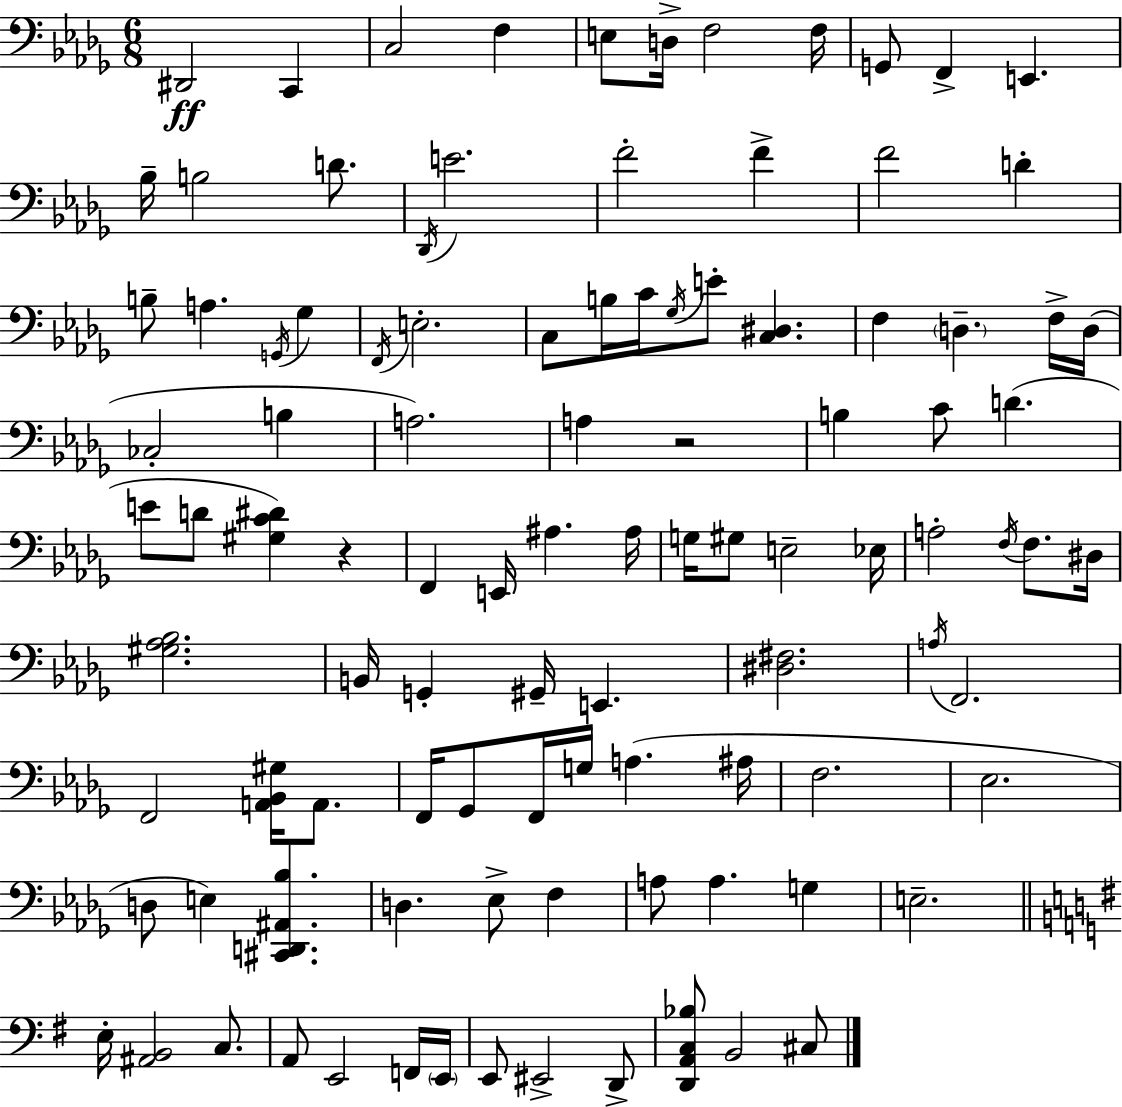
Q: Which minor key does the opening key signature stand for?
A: Bb minor